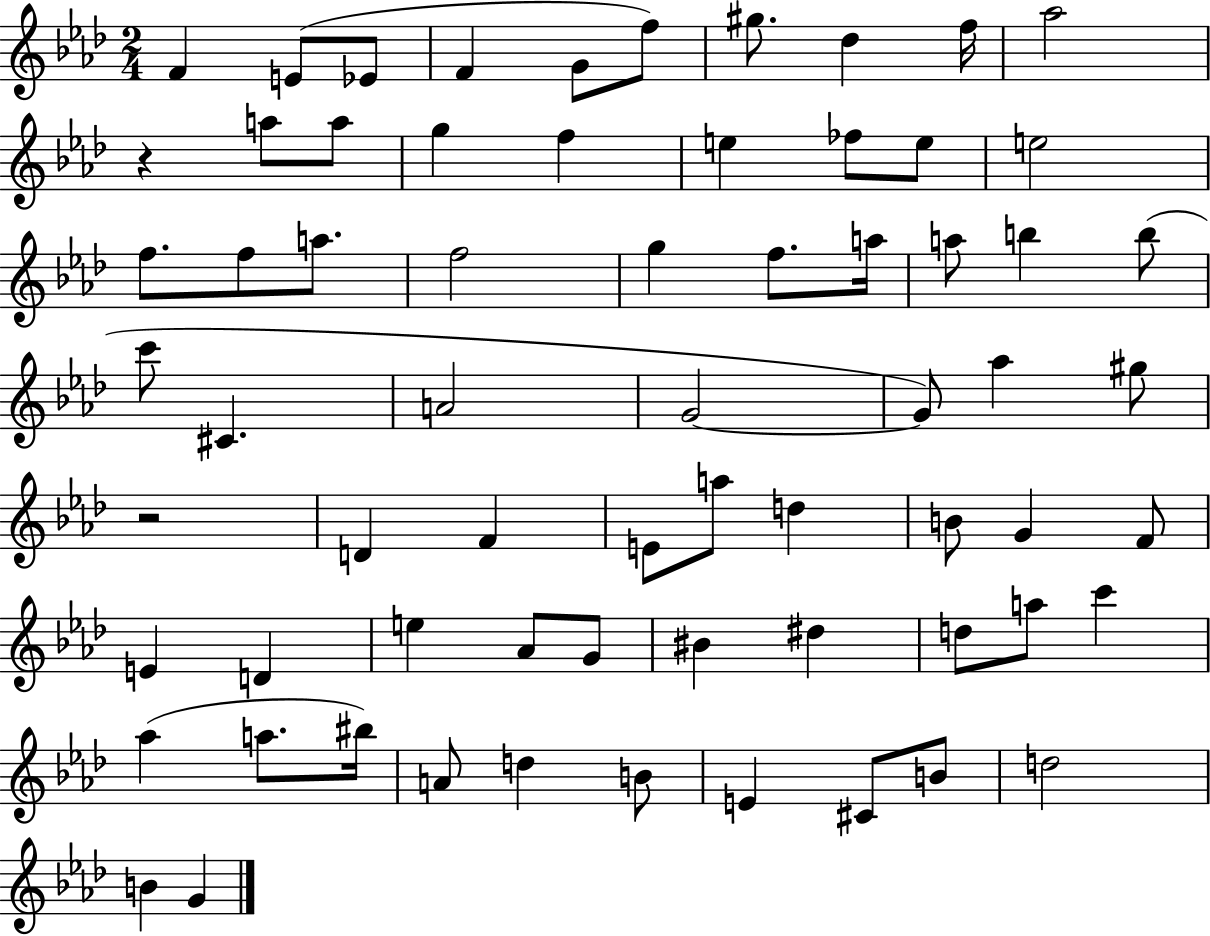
F4/q E4/e Eb4/e F4/q G4/e F5/e G#5/e. Db5/q F5/s Ab5/h R/q A5/e A5/e G5/q F5/q E5/q Fb5/e E5/e E5/h F5/e. F5/e A5/e. F5/h G5/q F5/e. A5/s A5/e B5/q B5/e C6/e C#4/q. A4/h G4/h G4/e Ab5/q G#5/e R/h D4/q F4/q E4/e A5/e D5/q B4/e G4/q F4/e E4/q D4/q E5/q Ab4/e G4/e B#4/q D#5/q D5/e A5/e C6/q Ab5/q A5/e. B#5/s A4/e D5/q B4/e E4/q C#4/e B4/e D5/h B4/q G4/q